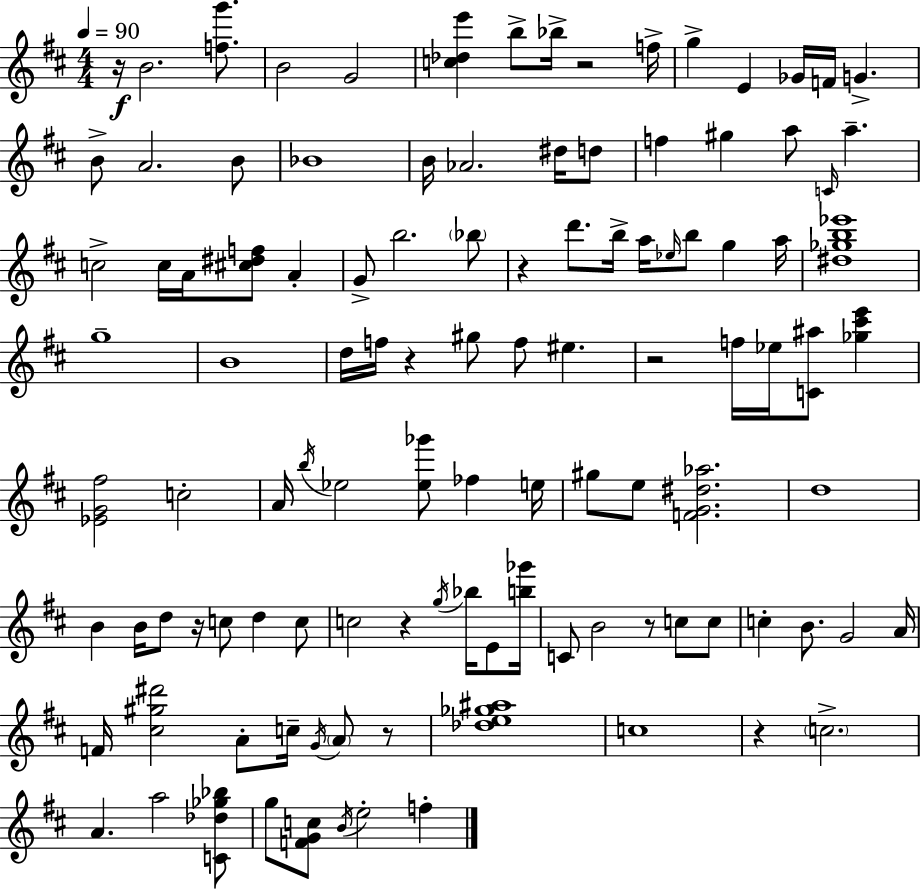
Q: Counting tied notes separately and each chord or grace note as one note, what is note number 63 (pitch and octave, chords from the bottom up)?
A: E5